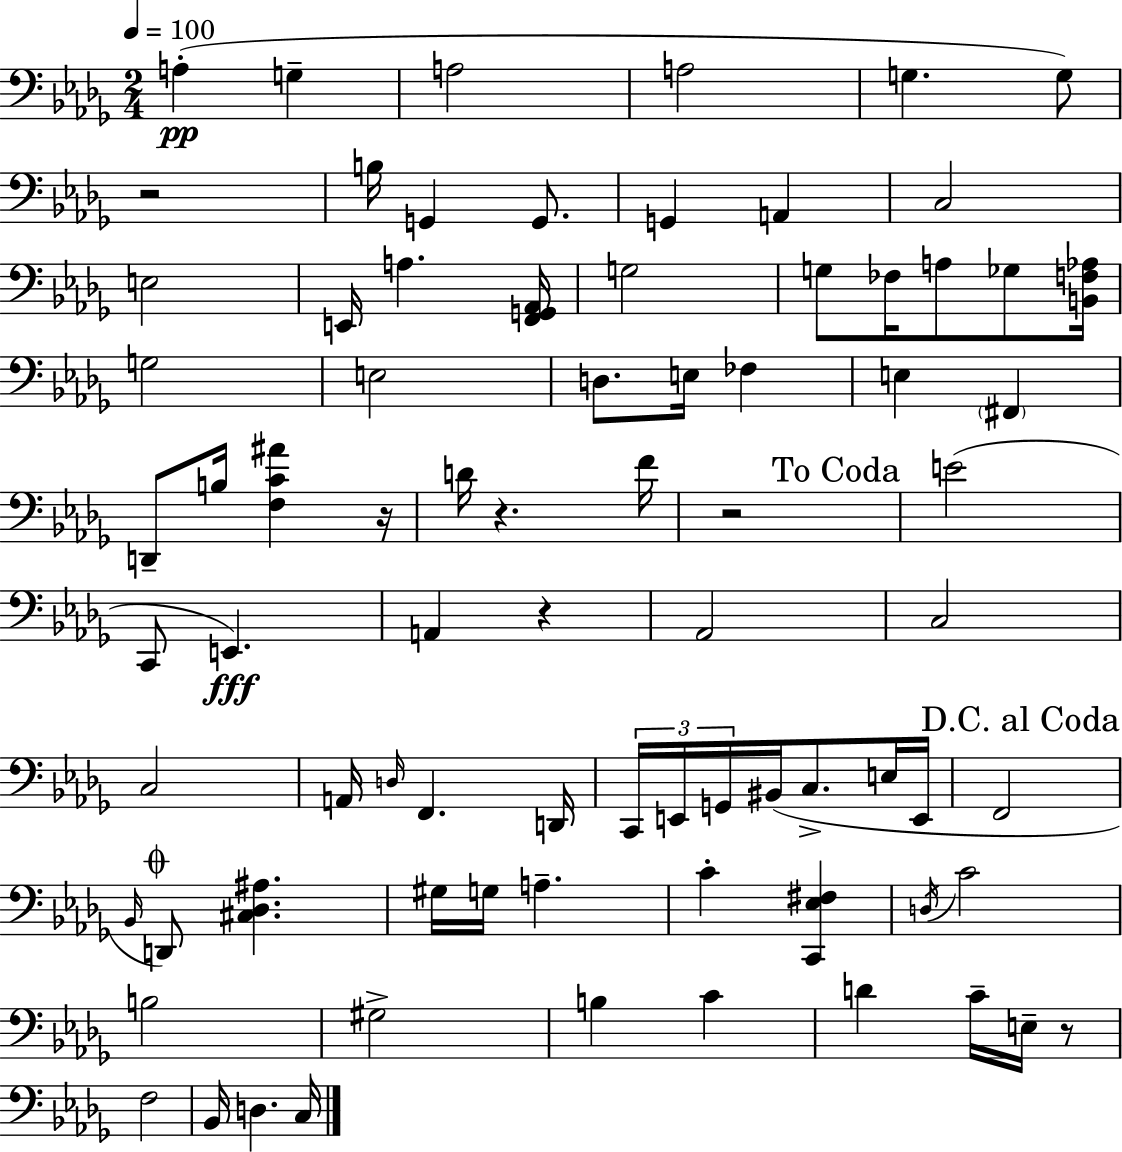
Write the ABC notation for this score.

X:1
T:
M:2/4
L:1/8
Q:1/4=100
K:Bbm clef=bass
(!pp!.=A,2 !tenuto!=G,2 | =A,4 | =A,4 | =G,3 =G,) |
z4 | =B,/2 =G,,2 =G,,3/2 | =G,,2 =A,,2 | C,4 |
=E,4 | =E,,/2 =A,3 [F,,=G,,_A,,]/2 | =G,4 | =G, _F,/2 =A, _G, [=B,,=F,_A,]/2 |
=G,4 | =E,4 | =D,3/2 =E,/2 _F,2 | =E,2 ^F,,2 |
!tenuto!=D,, =B,/2 [F,C^A]2 z/2 | =D/2 z3 F/2 | z4 "^To Coda"| (=E4 |
C,, !fff!=E,,3) | =A,,2 z2 | A,,4 | C,4 |
C,4 | =A,,/2 {=D,/2} F,,3 =D,,/2 | (3C,,/2 =E,,/2 =G,,/2 (^B,,/2 !accent!C,3/2 =E,/2 =E,,/2 | F,,4 "^D.C. al Coda"|
{B,,/2} !coda!=D,,) [^C,_D,^A,]3 | ^G,/2 =G,/2 !tenuto!=A,3 | .C2 [C,,E,^F,]2 | {/=D,/2} C4 |
=B,4 | !accent!^G,4 | =B,2 C2 | =D2 !tenuto!C/2 !tenuto!=E,/2 z |
F,4 | B,,/2 =D,3 C,/2 |]